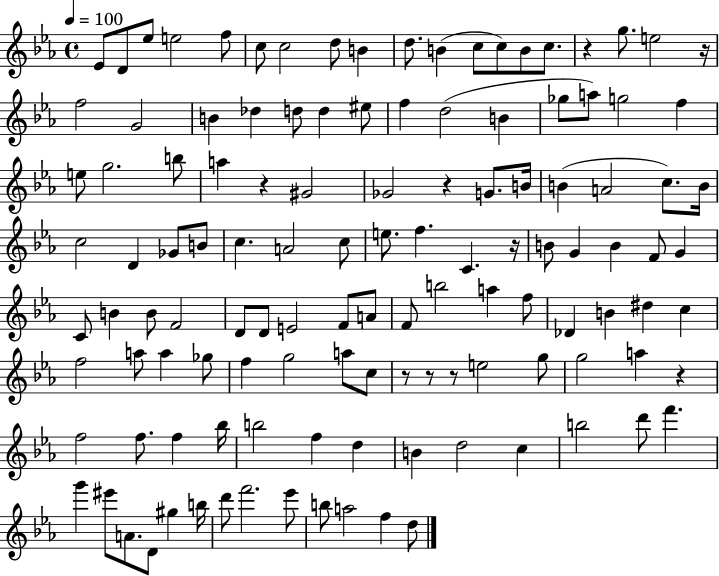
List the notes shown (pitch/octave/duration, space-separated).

Eb4/e D4/e Eb5/e E5/h F5/e C5/e C5/h D5/e B4/q D5/e. B4/q C5/e C5/e B4/e C5/e. R/q G5/e. E5/h R/s F5/h G4/h B4/q Db5/q D5/e D5/q E#5/e F5/q D5/h B4/q Gb5/e A5/e G5/h F5/q E5/e G5/h. B5/e A5/q R/q G#4/h Gb4/h R/q G4/e. B4/s B4/q A4/h C5/e. B4/s C5/h D4/q Gb4/e B4/e C5/q. A4/h C5/e E5/e. F5/q. C4/q. R/s B4/e G4/q B4/q F4/e G4/q C4/e B4/q B4/e F4/h D4/e D4/e E4/h F4/e A4/e F4/e B5/h A5/q F5/e Db4/q B4/q D#5/q C5/q F5/h A5/e A5/q Gb5/e F5/q G5/h A5/e C5/e R/e R/e R/e E5/h G5/e G5/h A5/q R/q F5/h F5/e. F5/q Bb5/s B5/h F5/q D5/q B4/q D5/h C5/q B5/h D6/e F6/q. G6/q E#6/e A4/e. D4/e G#5/q B5/s D6/e F6/h. Eb6/e B5/e A5/h F5/q D5/e